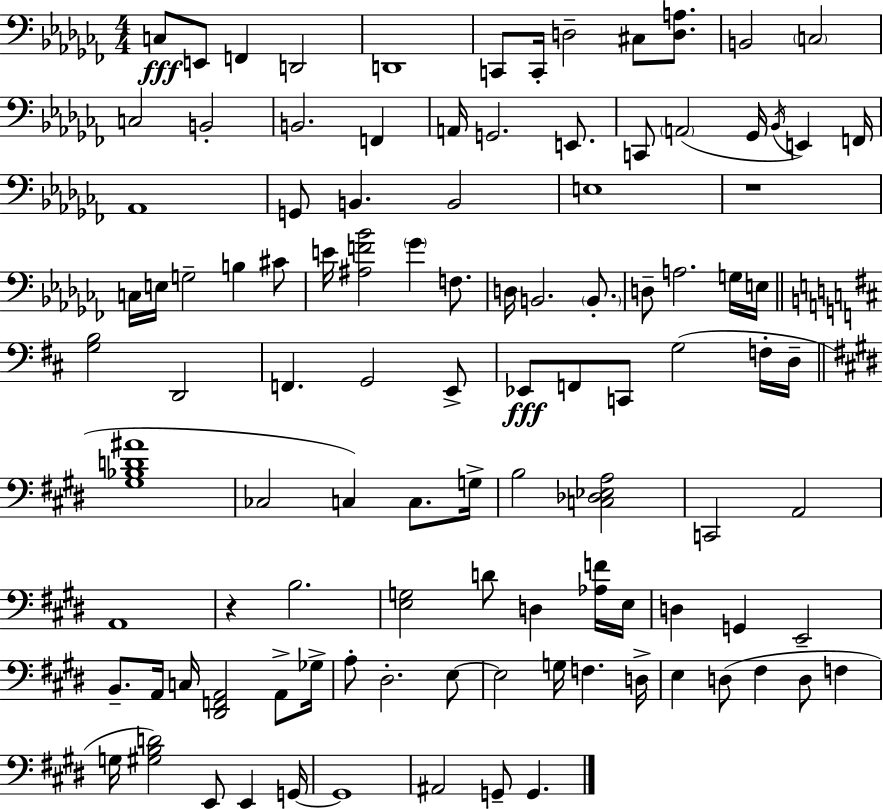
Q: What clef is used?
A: bass